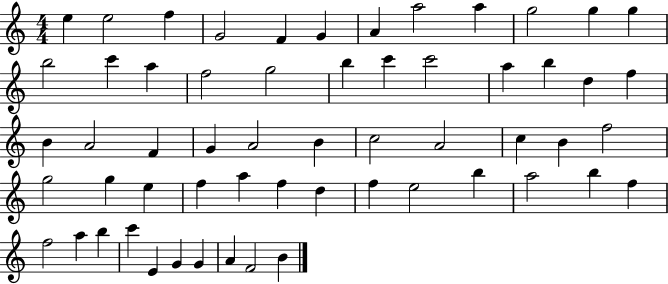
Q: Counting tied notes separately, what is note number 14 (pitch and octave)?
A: C6